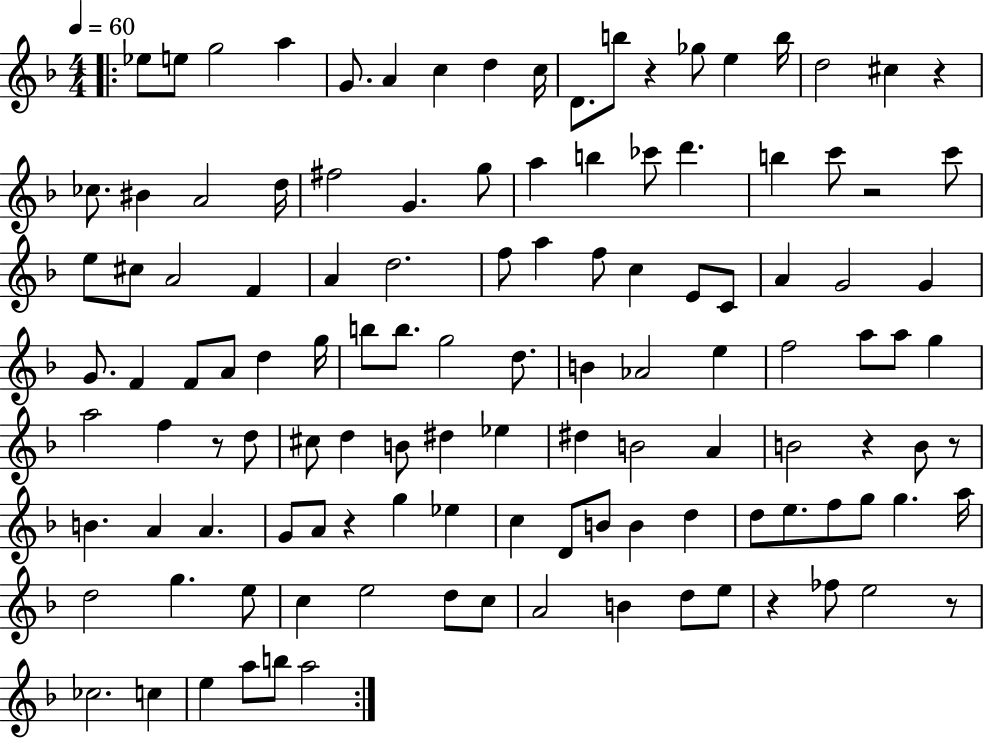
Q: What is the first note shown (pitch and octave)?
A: Eb5